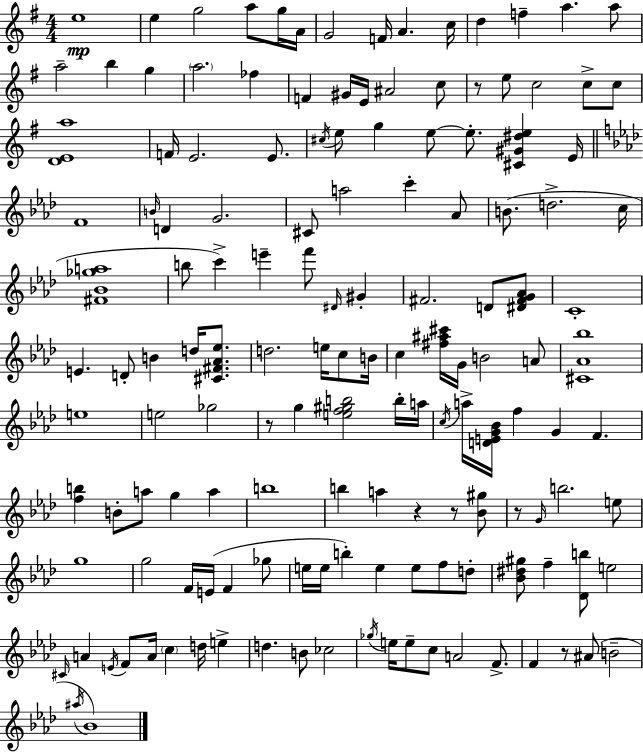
{
  \clef treble
  \numericTimeSignature
  \time 4/4
  \key e \minor
  e''1\mp | e''4 g''2 a''8 g''16 a'16 | g'2 f'16 a'4. c''16 | d''4 f''4-- a''4. a''8 | \break a''2-- b''4 g''4 | \parenthesize a''2. fes''4 | f'4 gis'16 e'16 ais'2 c''8 | r8 e''8 c''2 c''8-> c''8 | \break <d' e' a''>1 | f'16 e'2. e'8. | \acciaccatura { cis''16 } e''8 g''4 e''8~ e''8.-. <cis' gis' dis'' e''>4 e'16 | \bar "||" \break \key aes \major f'1 | \grace { b'16 } d'4 g'2. | cis'8 a''2 c'''4-. aes'8 | b'8.( d''2.-> c''16 | \break <fis' bes' ges'' a''>1 | b''8 c'''4->) e'''4-- f'''8 \grace { dis'16 } gis'4-. | fis'2. d'8 <dis' fis' g' aes'>8 | c'1-. | \break e'4. d'8-. b'4 d''16 <cis' fis' aes' ees''>8. | d''2. e''16 c''8 b'16 | c''4 <fis'' ais'' cis'''>16 g'16 b'2 a'8 | <cis' aes' bes''>1 | \break e''1 | e''2 ges''2 | r8 g''4 <e'' f'' gis'' b''>2 b''16-. a''16 | \acciaccatura { c''16 } a''16-> <d' e' g' bes'>16 f''4 g'4 f'4. | \break <f'' b''>4 b'8-. a''8 g''4 a''4 | b''1 | b''4 a''4 r4 r8 <bes' gis''>8 | r8 \grace { g'16 } b''2. e''8 | \break g''1 | g''2 f'16 e'16( f'4 ges''8 | e''16 e''16 b''4-.) e''4 e''8 f''8 d''8-. | <bes' dis'' gis''>8 f''4-- <des' b''>8 e''2 | \break \grace { cis'16 } a'4 \acciaccatura { e'16 } f'8 a'16 \parenthesize c''4 d''16 e''4-> | d''4. b'8 ces''2 | \acciaccatura { ges''16 } e''16 e''8-- c''8 a'2 f'8.-> | f'4 r8 ais'8( b'2-- | \break \acciaccatura { ais''16 } bes'1) | \bar "|."
}